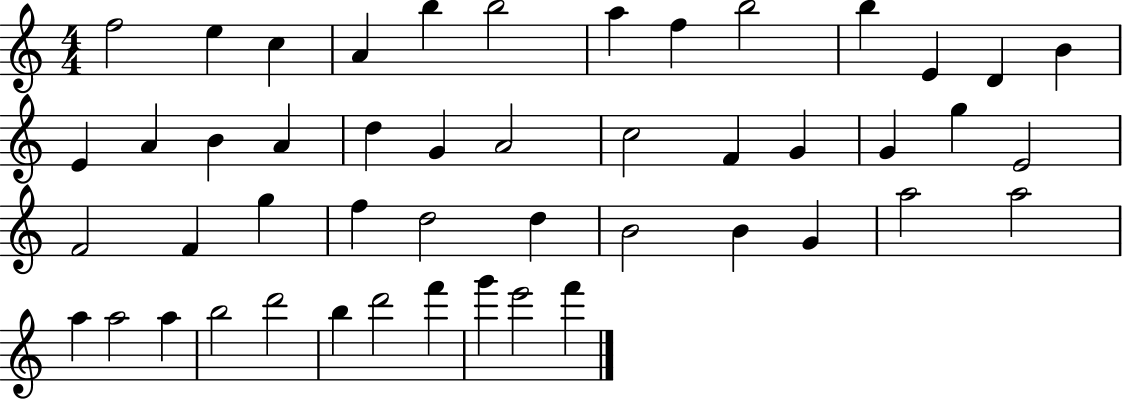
F5/h E5/q C5/q A4/q B5/q B5/h A5/q F5/q B5/h B5/q E4/q D4/q B4/q E4/q A4/q B4/q A4/q D5/q G4/q A4/h C5/h F4/q G4/q G4/q G5/q E4/h F4/h F4/q G5/q F5/q D5/h D5/q B4/h B4/q G4/q A5/h A5/h A5/q A5/h A5/q B5/h D6/h B5/q D6/h F6/q G6/q E6/h F6/q